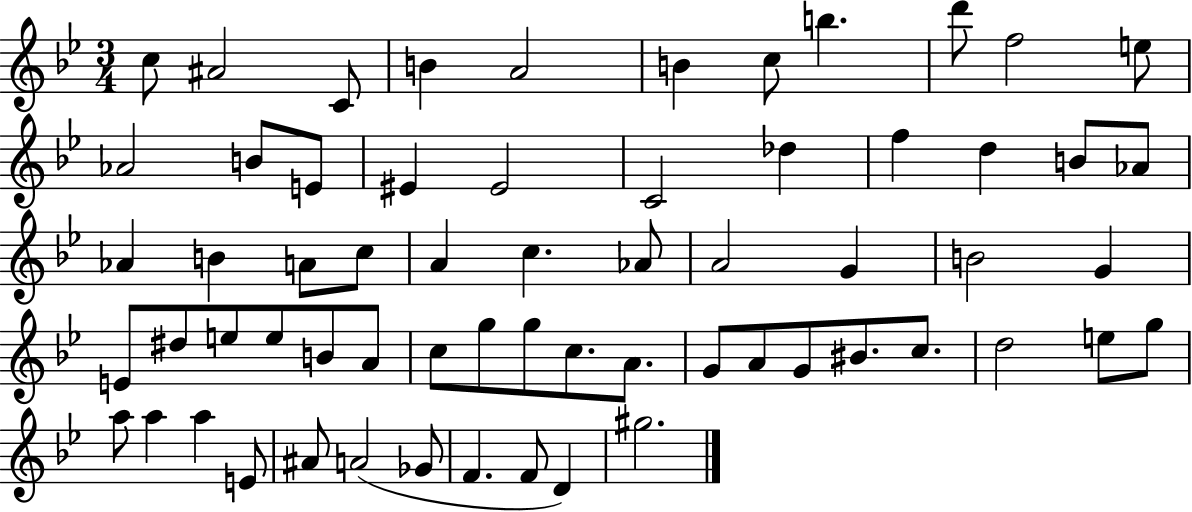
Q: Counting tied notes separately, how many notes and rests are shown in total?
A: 63